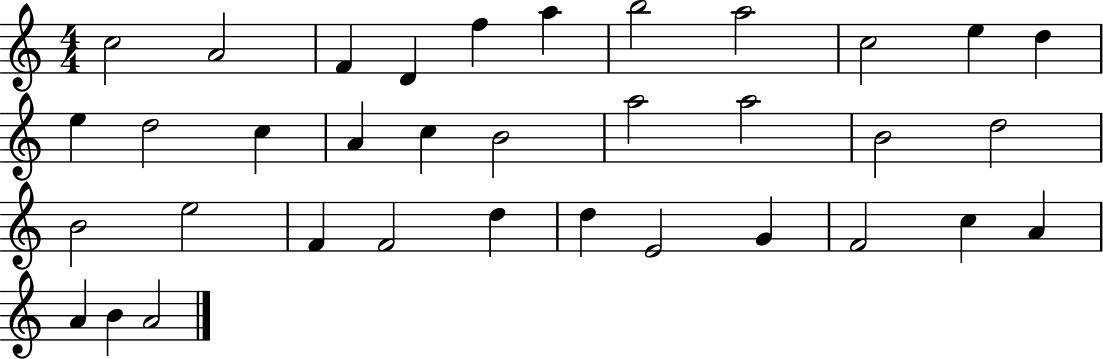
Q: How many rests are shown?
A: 0